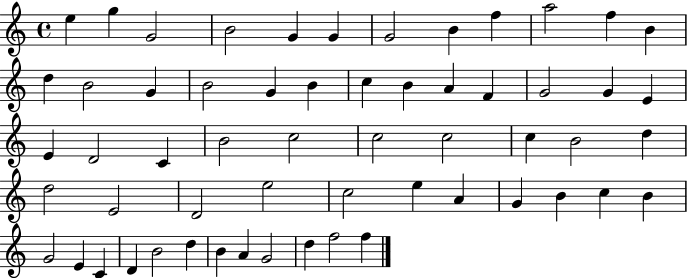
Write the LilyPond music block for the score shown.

{
  \clef treble
  \time 4/4
  \defaultTimeSignature
  \key c \major
  e''4 g''4 g'2 | b'2 g'4 g'4 | g'2 b'4 f''4 | a''2 f''4 b'4 | \break d''4 b'2 g'4 | b'2 g'4 b'4 | c''4 b'4 a'4 f'4 | g'2 g'4 e'4 | \break e'4 d'2 c'4 | b'2 c''2 | c''2 c''2 | c''4 b'2 d''4 | \break d''2 e'2 | d'2 e''2 | c''2 e''4 a'4 | g'4 b'4 c''4 b'4 | \break g'2 e'4 c'4 | d'4 b'2 d''4 | b'4 a'4 g'2 | d''4 f''2 f''4 | \break \bar "|."
}